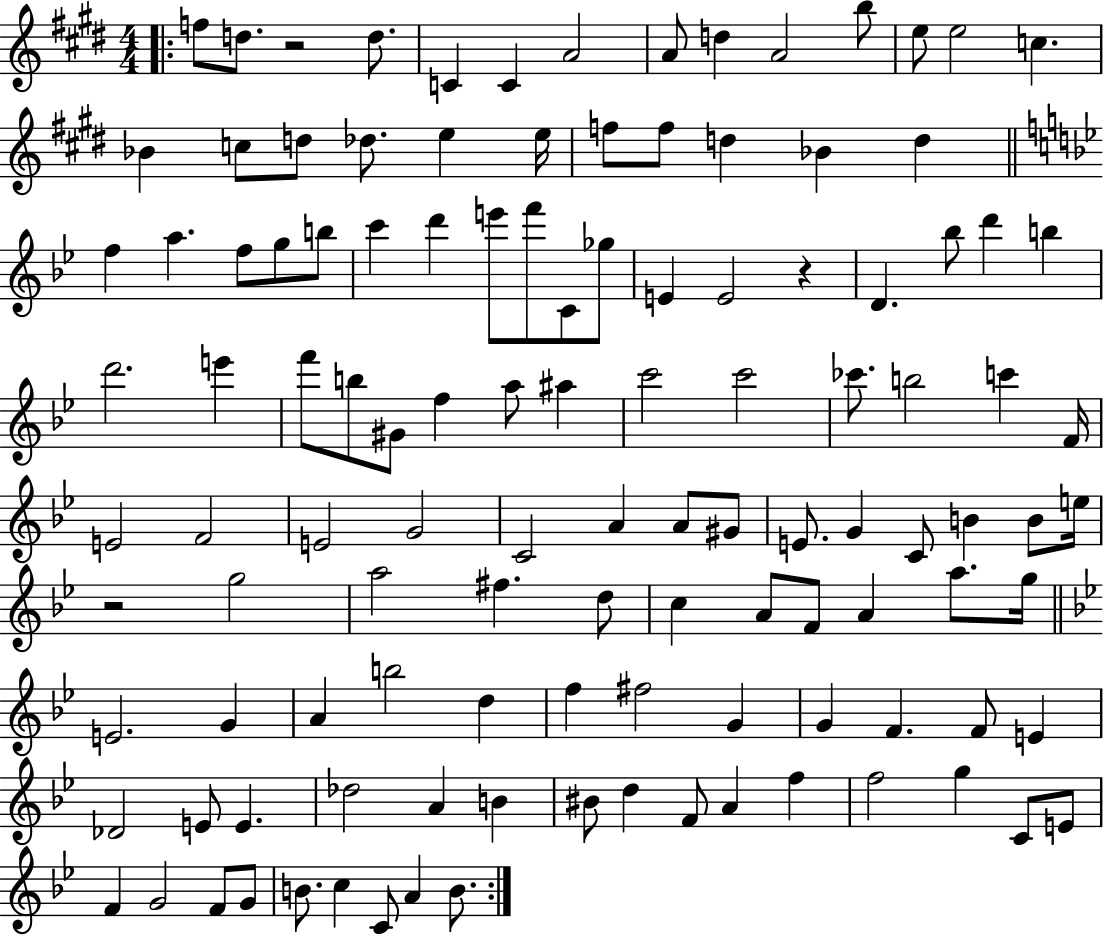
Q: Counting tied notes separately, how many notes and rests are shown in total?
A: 118